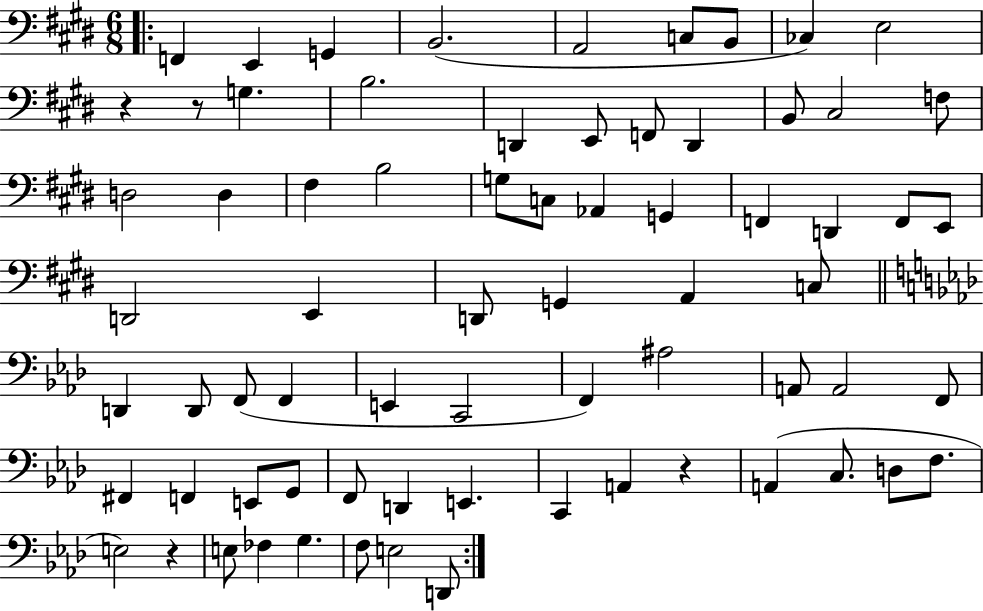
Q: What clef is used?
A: bass